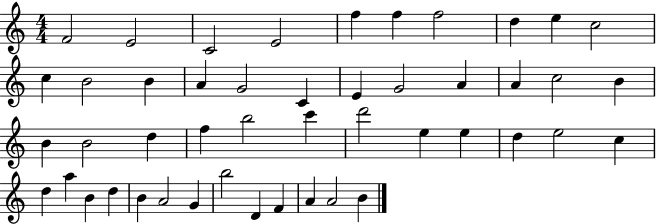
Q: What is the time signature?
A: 4/4